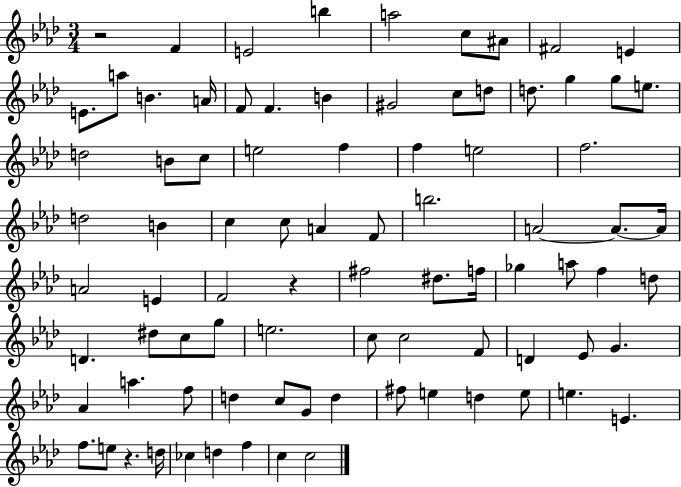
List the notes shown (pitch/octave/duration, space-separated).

R/h F4/q E4/h B5/q A5/h C5/e A#4/e F#4/h E4/q E4/e. A5/e B4/q. A4/s F4/e F4/q. B4/q G#4/h C5/e D5/e D5/e. G5/q G5/e E5/e. D5/h B4/e C5/e E5/h F5/q F5/q E5/h F5/h. D5/h B4/q C5/q C5/e A4/q F4/e B5/h. A4/h A4/e. A4/s A4/h E4/q F4/h R/q F#5/h D#5/e. F5/s Gb5/q A5/e F5/q D5/e D4/q. D#5/e C5/e G5/e E5/h. C5/e C5/h F4/e D4/q Eb4/e G4/q. Ab4/q A5/q. F5/e D5/q C5/e G4/e D5/q F#5/e E5/q D5/q E5/e E5/q. E4/q. F5/e. E5/e R/q. D5/s Cb5/q D5/q F5/q C5/q C5/h